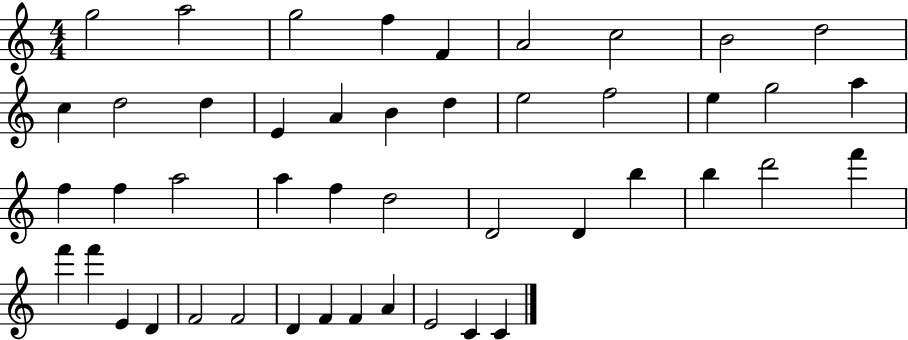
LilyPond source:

{
  \clef treble
  \numericTimeSignature
  \time 4/4
  \key c \major
  g''2 a''2 | g''2 f''4 f'4 | a'2 c''2 | b'2 d''2 | \break c''4 d''2 d''4 | e'4 a'4 b'4 d''4 | e''2 f''2 | e''4 g''2 a''4 | \break f''4 f''4 a''2 | a''4 f''4 d''2 | d'2 d'4 b''4 | b''4 d'''2 f'''4 | \break f'''4 f'''4 e'4 d'4 | f'2 f'2 | d'4 f'4 f'4 a'4 | e'2 c'4 c'4 | \break \bar "|."
}